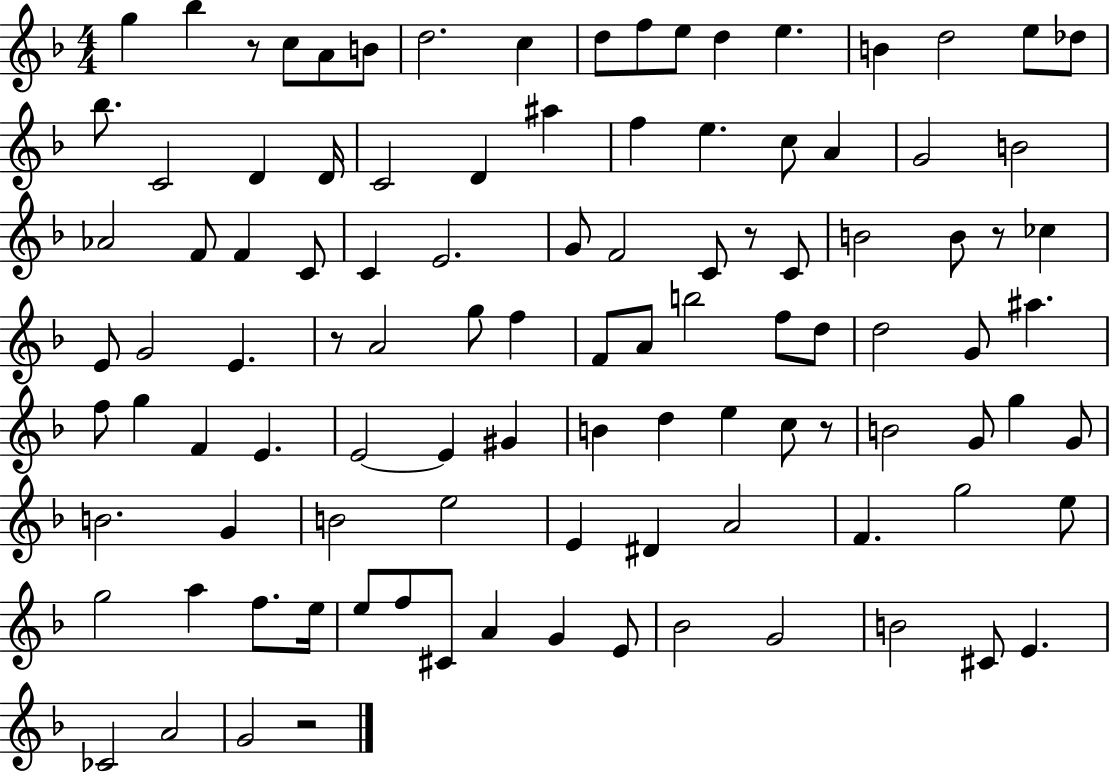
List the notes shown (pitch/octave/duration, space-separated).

G5/q Bb5/q R/e C5/e A4/e B4/e D5/h. C5/q D5/e F5/e E5/e D5/q E5/q. B4/q D5/h E5/e Db5/e Bb5/e. C4/h D4/q D4/s C4/h D4/q A#5/q F5/q E5/q. C5/e A4/q G4/h B4/h Ab4/h F4/e F4/q C4/e C4/q E4/h. G4/e F4/h C4/e R/e C4/e B4/h B4/e R/e Cb5/q E4/e G4/h E4/q. R/e A4/h G5/e F5/q F4/e A4/e B5/h F5/e D5/e D5/h G4/e A#5/q. F5/e G5/q F4/q E4/q. E4/h E4/q G#4/q B4/q D5/q E5/q C5/e R/e B4/h G4/e G5/q G4/e B4/h. G4/q B4/h E5/h E4/q D#4/q A4/h F4/q. G5/h E5/e G5/h A5/q F5/e. E5/s E5/e F5/e C#4/e A4/q G4/q E4/e Bb4/h G4/h B4/h C#4/e E4/q. Cb4/h A4/h G4/h R/h